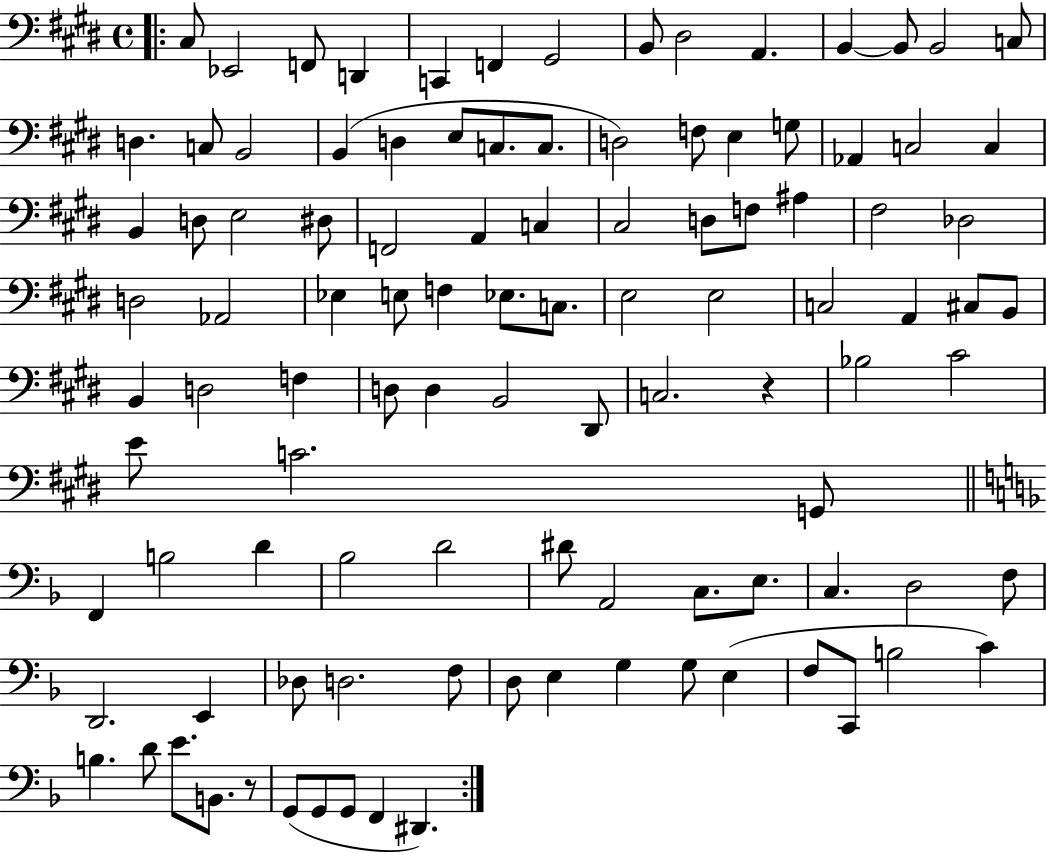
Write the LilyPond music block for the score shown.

{
  \clef bass
  \time 4/4
  \defaultTimeSignature
  \key e \major
  \repeat volta 2 { \bar ".|:" cis8 ees,2 f,8 d,4 | c,4 f,4 gis,2 | b,8 dis2 a,4. | b,4~ b,8 b,2 c8 | \break d4. c8 b,2 | b,4( d4 e8 c8. c8. | d2) f8 e4 g8 | aes,4 c2 c4 | \break b,4 d8 e2 dis8 | f,2 a,4 c4 | cis2 d8 f8 ais4 | fis2 des2 | \break d2 aes,2 | ees4 e8 f4 ees8. c8. | e2 e2 | c2 a,4 cis8 b,8 | \break b,4 d2 f4 | d8 d4 b,2 dis,8 | c2. r4 | bes2 cis'2 | \break e'8 c'2. g,8 | \bar "||" \break \key f \major f,4 b2 d'4 | bes2 d'2 | dis'8 a,2 c8. e8. | c4. d2 f8 | \break d,2. e,4 | des8 d2. f8 | d8 e4 g4 g8 e4( | f8 c,8 b2 c'4) | \break b4. d'8 e'8. b,8. r8 | g,8( g,8 g,8 f,4 dis,4.) | }
}